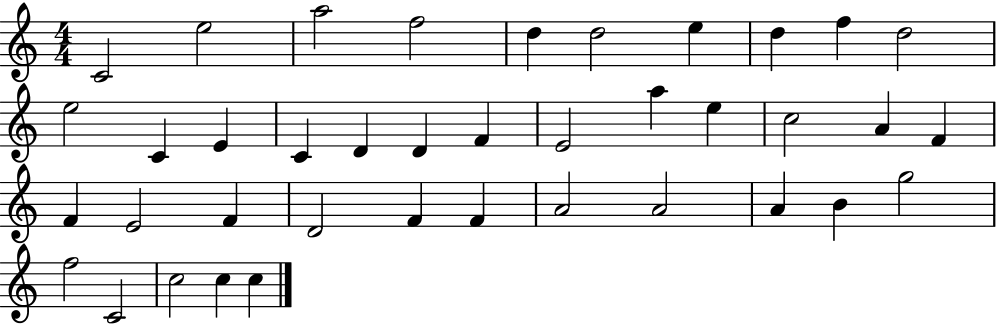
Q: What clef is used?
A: treble